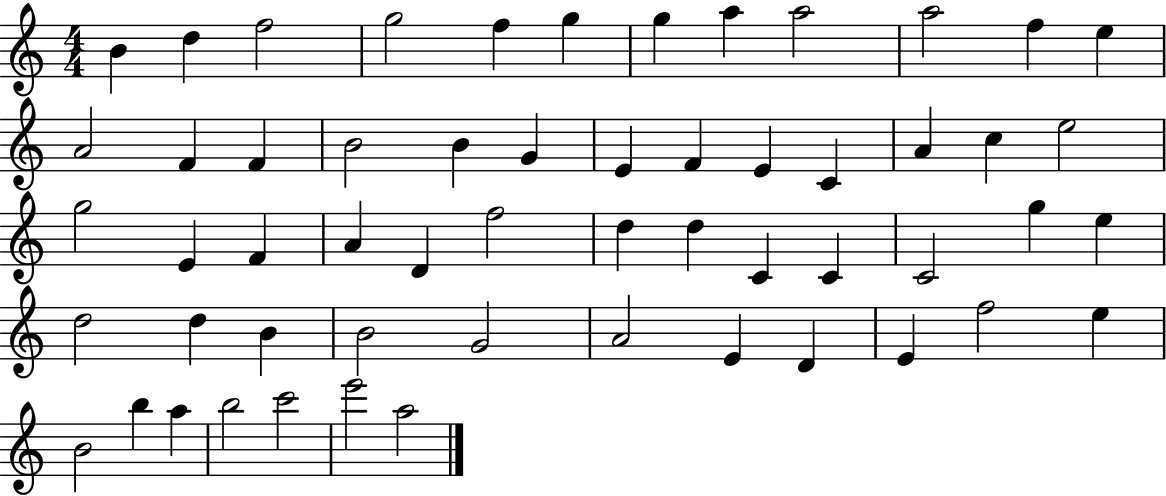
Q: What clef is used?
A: treble